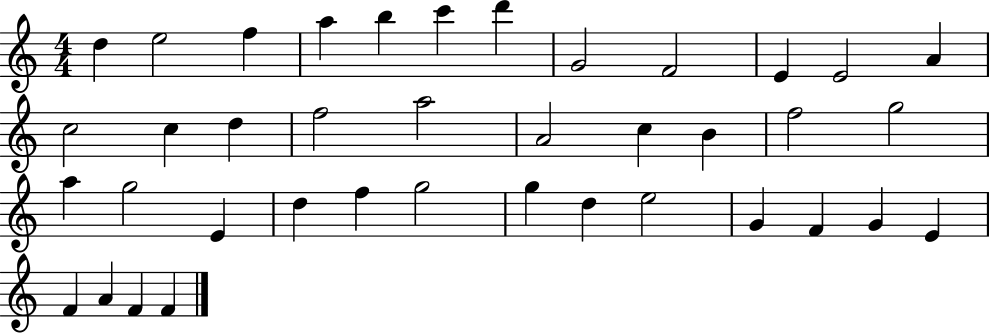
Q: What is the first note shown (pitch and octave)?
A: D5